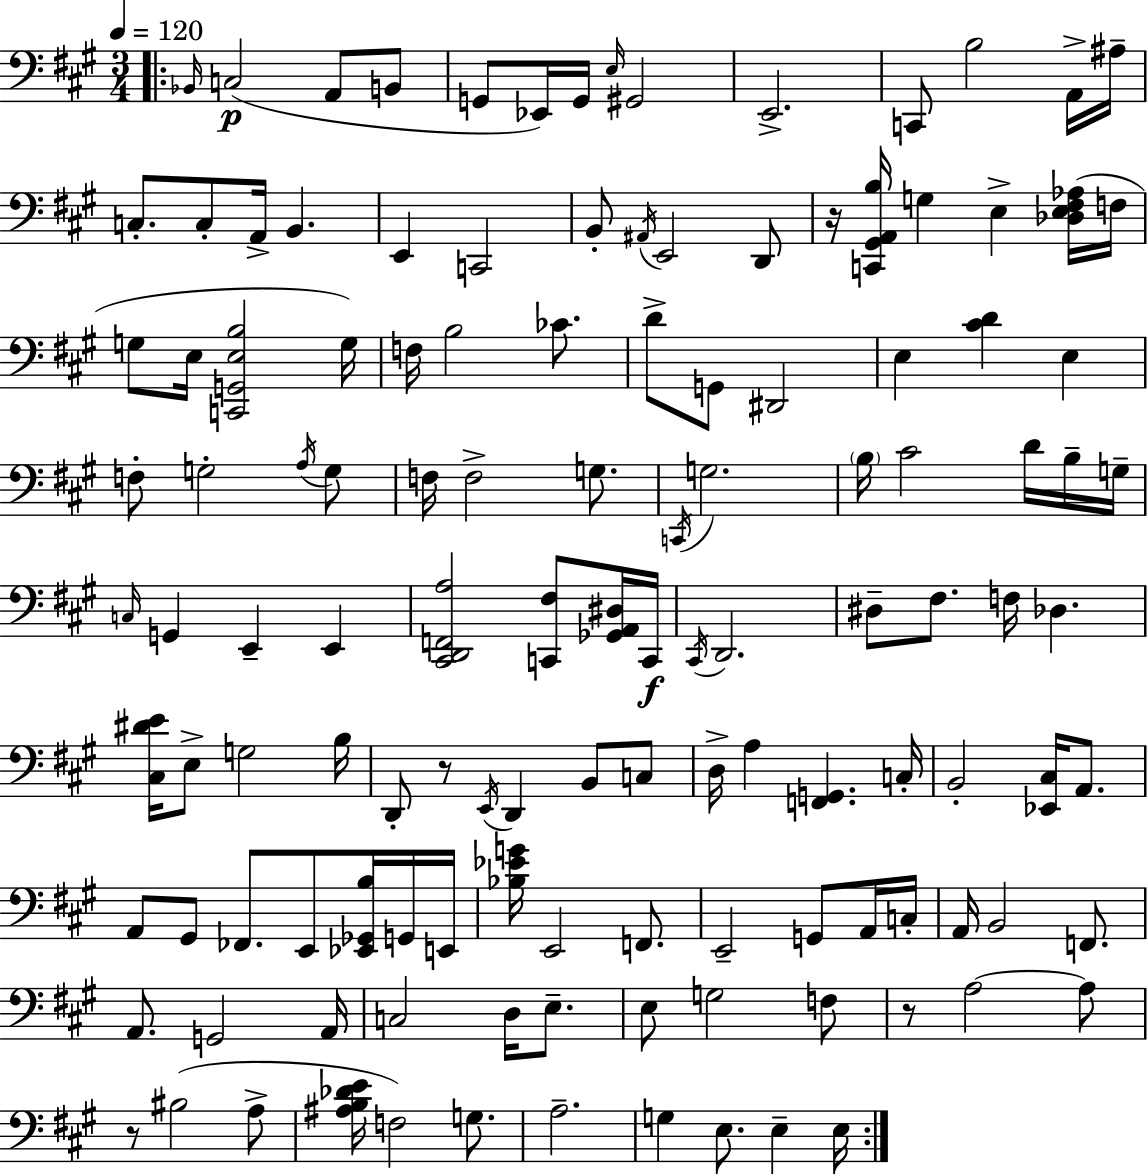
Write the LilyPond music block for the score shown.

{
  \clef bass
  \numericTimeSignature
  \time 3/4
  \key a \major
  \tempo 4 = 120
  \repeat volta 2 { \bar ".|:" \grace { bes,16 }\p c2( a,8 b,8 | g,8 ees,16) g,16 \grace { e16 } gis,2 | e,2.-> | c,8 b2 a,16-> ais16-- | \break c8.-. c8-. a,16-> b,4. | e,4 c,2 | b,8-. \acciaccatura { ais,16 } e,2 d,8 | r16 <c, gis, a, b>16 g4 e4-> <des e fis aes>16( f16 | \break g8 e16 <c, g, e b>2 g16) | f16 b2 ces'8. | d'8-> g,8 dis,2 | e4 <cis' d'>4 e4 | \break f8-. g2-. \acciaccatura { a16 } g8 | f16 f2-> g8. | \acciaccatura { c,16 } g2. | \parenthesize b16 cis'2 d'16 b16-- g16-- | \break \grace { c16 } g,4 e,4-- e,4 | <cis, d, f, a>2 <c, fis>8 <ges, a, dis>16 c,16\f | \acciaccatura { cis,16 } d,2. | dis8-- fis8. f16 des4. | \break <cis dis' e'>16 e8-> g2 b16 | d,8-. r8 \acciaccatura { e,16 } d,4 b,8 c8 | d16-> a4 <f, g,>4. c16-. | b,2-. <ees, cis>16 a,8. | \break a,8 gis,8 fes,8. e,8 <ees, ges, b>16 g,16 e,16 | <bes ees' g'>16 e,2 f,8. | e,2-- g,8 a,16 c16-. | a,16 b,2 f,8. | \break a,8. g,2 a,16 | c2 d16 e8.-- | e8 g2 f8 | r8 a2~ a8 | \break r8 bis2( a8-> | <ais b des' e'>16 f2) g8. | a2.-- | g4 e8. e4-- e16 | \break }
}